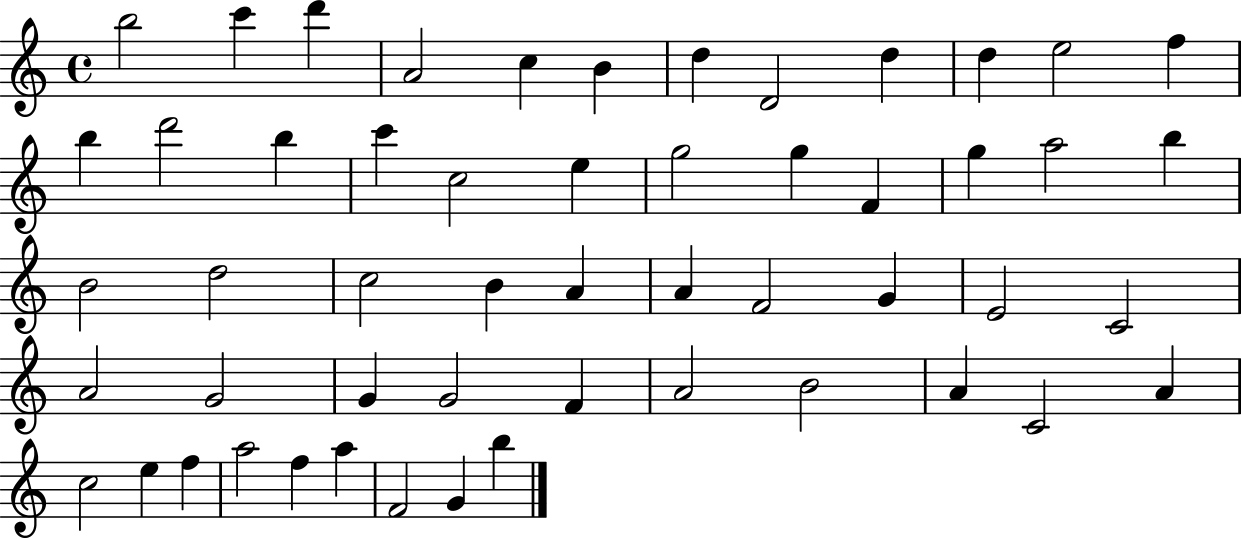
{
  \clef treble
  \time 4/4
  \defaultTimeSignature
  \key c \major
  b''2 c'''4 d'''4 | a'2 c''4 b'4 | d''4 d'2 d''4 | d''4 e''2 f''4 | \break b''4 d'''2 b''4 | c'''4 c''2 e''4 | g''2 g''4 f'4 | g''4 a''2 b''4 | \break b'2 d''2 | c''2 b'4 a'4 | a'4 f'2 g'4 | e'2 c'2 | \break a'2 g'2 | g'4 g'2 f'4 | a'2 b'2 | a'4 c'2 a'4 | \break c''2 e''4 f''4 | a''2 f''4 a''4 | f'2 g'4 b''4 | \bar "|."
}